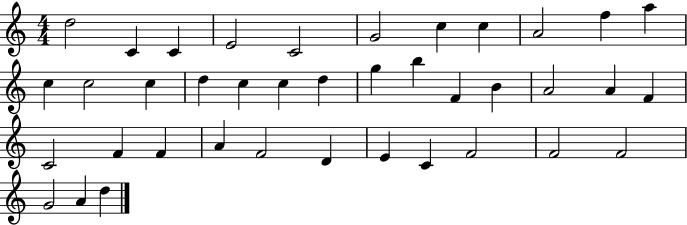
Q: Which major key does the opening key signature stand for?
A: C major